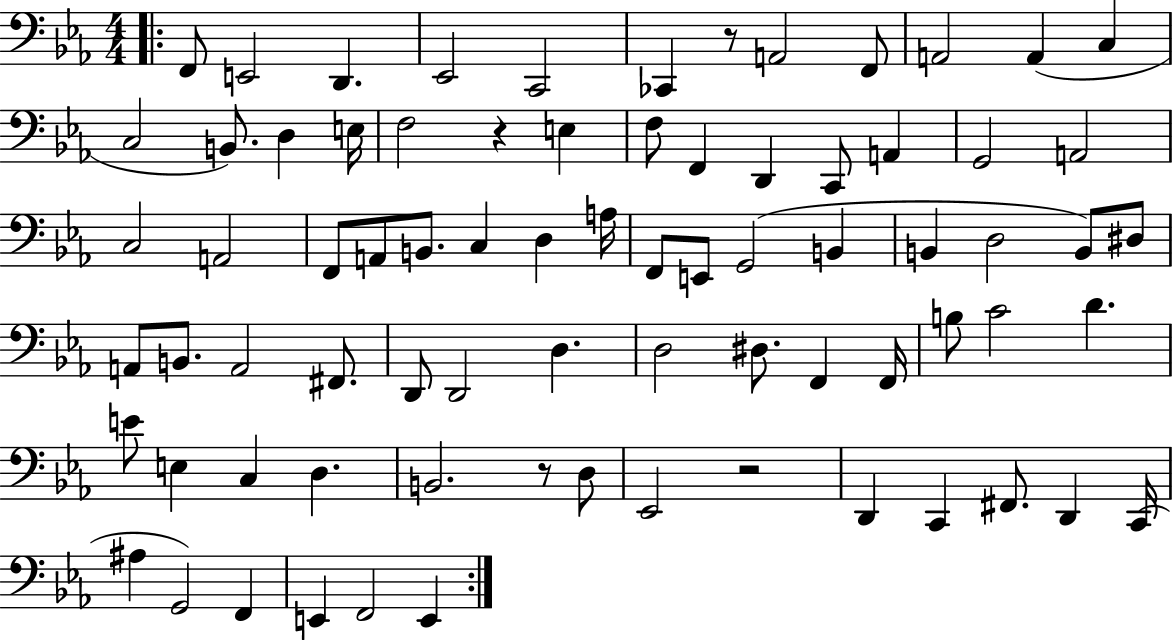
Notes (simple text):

F2/e E2/h D2/q. Eb2/h C2/h Cb2/q R/e A2/h F2/e A2/h A2/q C3/q C3/h B2/e. D3/q E3/s F3/h R/q E3/q F3/e F2/q D2/q C2/e A2/q G2/h A2/h C3/h A2/h F2/e A2/e B2/e. C3/q D3/q A3/s F2/e E2/e G2/h B2/q B2/q D3/h B2/e D#3/e A2/e B2/e. A2/h F#2/e. D2/e D2/h D3/q. D3/h D#3/e. F2/q F2/s B3/e C4/h D4/q. E4/e E3/q C3/q D3/q. B2/h. R/e D3/e Eb2/h R/h D2/q C2/q F#2/e. D2/q C2/s A#3/q G2/h F2/q E2/q F2/h E2/q